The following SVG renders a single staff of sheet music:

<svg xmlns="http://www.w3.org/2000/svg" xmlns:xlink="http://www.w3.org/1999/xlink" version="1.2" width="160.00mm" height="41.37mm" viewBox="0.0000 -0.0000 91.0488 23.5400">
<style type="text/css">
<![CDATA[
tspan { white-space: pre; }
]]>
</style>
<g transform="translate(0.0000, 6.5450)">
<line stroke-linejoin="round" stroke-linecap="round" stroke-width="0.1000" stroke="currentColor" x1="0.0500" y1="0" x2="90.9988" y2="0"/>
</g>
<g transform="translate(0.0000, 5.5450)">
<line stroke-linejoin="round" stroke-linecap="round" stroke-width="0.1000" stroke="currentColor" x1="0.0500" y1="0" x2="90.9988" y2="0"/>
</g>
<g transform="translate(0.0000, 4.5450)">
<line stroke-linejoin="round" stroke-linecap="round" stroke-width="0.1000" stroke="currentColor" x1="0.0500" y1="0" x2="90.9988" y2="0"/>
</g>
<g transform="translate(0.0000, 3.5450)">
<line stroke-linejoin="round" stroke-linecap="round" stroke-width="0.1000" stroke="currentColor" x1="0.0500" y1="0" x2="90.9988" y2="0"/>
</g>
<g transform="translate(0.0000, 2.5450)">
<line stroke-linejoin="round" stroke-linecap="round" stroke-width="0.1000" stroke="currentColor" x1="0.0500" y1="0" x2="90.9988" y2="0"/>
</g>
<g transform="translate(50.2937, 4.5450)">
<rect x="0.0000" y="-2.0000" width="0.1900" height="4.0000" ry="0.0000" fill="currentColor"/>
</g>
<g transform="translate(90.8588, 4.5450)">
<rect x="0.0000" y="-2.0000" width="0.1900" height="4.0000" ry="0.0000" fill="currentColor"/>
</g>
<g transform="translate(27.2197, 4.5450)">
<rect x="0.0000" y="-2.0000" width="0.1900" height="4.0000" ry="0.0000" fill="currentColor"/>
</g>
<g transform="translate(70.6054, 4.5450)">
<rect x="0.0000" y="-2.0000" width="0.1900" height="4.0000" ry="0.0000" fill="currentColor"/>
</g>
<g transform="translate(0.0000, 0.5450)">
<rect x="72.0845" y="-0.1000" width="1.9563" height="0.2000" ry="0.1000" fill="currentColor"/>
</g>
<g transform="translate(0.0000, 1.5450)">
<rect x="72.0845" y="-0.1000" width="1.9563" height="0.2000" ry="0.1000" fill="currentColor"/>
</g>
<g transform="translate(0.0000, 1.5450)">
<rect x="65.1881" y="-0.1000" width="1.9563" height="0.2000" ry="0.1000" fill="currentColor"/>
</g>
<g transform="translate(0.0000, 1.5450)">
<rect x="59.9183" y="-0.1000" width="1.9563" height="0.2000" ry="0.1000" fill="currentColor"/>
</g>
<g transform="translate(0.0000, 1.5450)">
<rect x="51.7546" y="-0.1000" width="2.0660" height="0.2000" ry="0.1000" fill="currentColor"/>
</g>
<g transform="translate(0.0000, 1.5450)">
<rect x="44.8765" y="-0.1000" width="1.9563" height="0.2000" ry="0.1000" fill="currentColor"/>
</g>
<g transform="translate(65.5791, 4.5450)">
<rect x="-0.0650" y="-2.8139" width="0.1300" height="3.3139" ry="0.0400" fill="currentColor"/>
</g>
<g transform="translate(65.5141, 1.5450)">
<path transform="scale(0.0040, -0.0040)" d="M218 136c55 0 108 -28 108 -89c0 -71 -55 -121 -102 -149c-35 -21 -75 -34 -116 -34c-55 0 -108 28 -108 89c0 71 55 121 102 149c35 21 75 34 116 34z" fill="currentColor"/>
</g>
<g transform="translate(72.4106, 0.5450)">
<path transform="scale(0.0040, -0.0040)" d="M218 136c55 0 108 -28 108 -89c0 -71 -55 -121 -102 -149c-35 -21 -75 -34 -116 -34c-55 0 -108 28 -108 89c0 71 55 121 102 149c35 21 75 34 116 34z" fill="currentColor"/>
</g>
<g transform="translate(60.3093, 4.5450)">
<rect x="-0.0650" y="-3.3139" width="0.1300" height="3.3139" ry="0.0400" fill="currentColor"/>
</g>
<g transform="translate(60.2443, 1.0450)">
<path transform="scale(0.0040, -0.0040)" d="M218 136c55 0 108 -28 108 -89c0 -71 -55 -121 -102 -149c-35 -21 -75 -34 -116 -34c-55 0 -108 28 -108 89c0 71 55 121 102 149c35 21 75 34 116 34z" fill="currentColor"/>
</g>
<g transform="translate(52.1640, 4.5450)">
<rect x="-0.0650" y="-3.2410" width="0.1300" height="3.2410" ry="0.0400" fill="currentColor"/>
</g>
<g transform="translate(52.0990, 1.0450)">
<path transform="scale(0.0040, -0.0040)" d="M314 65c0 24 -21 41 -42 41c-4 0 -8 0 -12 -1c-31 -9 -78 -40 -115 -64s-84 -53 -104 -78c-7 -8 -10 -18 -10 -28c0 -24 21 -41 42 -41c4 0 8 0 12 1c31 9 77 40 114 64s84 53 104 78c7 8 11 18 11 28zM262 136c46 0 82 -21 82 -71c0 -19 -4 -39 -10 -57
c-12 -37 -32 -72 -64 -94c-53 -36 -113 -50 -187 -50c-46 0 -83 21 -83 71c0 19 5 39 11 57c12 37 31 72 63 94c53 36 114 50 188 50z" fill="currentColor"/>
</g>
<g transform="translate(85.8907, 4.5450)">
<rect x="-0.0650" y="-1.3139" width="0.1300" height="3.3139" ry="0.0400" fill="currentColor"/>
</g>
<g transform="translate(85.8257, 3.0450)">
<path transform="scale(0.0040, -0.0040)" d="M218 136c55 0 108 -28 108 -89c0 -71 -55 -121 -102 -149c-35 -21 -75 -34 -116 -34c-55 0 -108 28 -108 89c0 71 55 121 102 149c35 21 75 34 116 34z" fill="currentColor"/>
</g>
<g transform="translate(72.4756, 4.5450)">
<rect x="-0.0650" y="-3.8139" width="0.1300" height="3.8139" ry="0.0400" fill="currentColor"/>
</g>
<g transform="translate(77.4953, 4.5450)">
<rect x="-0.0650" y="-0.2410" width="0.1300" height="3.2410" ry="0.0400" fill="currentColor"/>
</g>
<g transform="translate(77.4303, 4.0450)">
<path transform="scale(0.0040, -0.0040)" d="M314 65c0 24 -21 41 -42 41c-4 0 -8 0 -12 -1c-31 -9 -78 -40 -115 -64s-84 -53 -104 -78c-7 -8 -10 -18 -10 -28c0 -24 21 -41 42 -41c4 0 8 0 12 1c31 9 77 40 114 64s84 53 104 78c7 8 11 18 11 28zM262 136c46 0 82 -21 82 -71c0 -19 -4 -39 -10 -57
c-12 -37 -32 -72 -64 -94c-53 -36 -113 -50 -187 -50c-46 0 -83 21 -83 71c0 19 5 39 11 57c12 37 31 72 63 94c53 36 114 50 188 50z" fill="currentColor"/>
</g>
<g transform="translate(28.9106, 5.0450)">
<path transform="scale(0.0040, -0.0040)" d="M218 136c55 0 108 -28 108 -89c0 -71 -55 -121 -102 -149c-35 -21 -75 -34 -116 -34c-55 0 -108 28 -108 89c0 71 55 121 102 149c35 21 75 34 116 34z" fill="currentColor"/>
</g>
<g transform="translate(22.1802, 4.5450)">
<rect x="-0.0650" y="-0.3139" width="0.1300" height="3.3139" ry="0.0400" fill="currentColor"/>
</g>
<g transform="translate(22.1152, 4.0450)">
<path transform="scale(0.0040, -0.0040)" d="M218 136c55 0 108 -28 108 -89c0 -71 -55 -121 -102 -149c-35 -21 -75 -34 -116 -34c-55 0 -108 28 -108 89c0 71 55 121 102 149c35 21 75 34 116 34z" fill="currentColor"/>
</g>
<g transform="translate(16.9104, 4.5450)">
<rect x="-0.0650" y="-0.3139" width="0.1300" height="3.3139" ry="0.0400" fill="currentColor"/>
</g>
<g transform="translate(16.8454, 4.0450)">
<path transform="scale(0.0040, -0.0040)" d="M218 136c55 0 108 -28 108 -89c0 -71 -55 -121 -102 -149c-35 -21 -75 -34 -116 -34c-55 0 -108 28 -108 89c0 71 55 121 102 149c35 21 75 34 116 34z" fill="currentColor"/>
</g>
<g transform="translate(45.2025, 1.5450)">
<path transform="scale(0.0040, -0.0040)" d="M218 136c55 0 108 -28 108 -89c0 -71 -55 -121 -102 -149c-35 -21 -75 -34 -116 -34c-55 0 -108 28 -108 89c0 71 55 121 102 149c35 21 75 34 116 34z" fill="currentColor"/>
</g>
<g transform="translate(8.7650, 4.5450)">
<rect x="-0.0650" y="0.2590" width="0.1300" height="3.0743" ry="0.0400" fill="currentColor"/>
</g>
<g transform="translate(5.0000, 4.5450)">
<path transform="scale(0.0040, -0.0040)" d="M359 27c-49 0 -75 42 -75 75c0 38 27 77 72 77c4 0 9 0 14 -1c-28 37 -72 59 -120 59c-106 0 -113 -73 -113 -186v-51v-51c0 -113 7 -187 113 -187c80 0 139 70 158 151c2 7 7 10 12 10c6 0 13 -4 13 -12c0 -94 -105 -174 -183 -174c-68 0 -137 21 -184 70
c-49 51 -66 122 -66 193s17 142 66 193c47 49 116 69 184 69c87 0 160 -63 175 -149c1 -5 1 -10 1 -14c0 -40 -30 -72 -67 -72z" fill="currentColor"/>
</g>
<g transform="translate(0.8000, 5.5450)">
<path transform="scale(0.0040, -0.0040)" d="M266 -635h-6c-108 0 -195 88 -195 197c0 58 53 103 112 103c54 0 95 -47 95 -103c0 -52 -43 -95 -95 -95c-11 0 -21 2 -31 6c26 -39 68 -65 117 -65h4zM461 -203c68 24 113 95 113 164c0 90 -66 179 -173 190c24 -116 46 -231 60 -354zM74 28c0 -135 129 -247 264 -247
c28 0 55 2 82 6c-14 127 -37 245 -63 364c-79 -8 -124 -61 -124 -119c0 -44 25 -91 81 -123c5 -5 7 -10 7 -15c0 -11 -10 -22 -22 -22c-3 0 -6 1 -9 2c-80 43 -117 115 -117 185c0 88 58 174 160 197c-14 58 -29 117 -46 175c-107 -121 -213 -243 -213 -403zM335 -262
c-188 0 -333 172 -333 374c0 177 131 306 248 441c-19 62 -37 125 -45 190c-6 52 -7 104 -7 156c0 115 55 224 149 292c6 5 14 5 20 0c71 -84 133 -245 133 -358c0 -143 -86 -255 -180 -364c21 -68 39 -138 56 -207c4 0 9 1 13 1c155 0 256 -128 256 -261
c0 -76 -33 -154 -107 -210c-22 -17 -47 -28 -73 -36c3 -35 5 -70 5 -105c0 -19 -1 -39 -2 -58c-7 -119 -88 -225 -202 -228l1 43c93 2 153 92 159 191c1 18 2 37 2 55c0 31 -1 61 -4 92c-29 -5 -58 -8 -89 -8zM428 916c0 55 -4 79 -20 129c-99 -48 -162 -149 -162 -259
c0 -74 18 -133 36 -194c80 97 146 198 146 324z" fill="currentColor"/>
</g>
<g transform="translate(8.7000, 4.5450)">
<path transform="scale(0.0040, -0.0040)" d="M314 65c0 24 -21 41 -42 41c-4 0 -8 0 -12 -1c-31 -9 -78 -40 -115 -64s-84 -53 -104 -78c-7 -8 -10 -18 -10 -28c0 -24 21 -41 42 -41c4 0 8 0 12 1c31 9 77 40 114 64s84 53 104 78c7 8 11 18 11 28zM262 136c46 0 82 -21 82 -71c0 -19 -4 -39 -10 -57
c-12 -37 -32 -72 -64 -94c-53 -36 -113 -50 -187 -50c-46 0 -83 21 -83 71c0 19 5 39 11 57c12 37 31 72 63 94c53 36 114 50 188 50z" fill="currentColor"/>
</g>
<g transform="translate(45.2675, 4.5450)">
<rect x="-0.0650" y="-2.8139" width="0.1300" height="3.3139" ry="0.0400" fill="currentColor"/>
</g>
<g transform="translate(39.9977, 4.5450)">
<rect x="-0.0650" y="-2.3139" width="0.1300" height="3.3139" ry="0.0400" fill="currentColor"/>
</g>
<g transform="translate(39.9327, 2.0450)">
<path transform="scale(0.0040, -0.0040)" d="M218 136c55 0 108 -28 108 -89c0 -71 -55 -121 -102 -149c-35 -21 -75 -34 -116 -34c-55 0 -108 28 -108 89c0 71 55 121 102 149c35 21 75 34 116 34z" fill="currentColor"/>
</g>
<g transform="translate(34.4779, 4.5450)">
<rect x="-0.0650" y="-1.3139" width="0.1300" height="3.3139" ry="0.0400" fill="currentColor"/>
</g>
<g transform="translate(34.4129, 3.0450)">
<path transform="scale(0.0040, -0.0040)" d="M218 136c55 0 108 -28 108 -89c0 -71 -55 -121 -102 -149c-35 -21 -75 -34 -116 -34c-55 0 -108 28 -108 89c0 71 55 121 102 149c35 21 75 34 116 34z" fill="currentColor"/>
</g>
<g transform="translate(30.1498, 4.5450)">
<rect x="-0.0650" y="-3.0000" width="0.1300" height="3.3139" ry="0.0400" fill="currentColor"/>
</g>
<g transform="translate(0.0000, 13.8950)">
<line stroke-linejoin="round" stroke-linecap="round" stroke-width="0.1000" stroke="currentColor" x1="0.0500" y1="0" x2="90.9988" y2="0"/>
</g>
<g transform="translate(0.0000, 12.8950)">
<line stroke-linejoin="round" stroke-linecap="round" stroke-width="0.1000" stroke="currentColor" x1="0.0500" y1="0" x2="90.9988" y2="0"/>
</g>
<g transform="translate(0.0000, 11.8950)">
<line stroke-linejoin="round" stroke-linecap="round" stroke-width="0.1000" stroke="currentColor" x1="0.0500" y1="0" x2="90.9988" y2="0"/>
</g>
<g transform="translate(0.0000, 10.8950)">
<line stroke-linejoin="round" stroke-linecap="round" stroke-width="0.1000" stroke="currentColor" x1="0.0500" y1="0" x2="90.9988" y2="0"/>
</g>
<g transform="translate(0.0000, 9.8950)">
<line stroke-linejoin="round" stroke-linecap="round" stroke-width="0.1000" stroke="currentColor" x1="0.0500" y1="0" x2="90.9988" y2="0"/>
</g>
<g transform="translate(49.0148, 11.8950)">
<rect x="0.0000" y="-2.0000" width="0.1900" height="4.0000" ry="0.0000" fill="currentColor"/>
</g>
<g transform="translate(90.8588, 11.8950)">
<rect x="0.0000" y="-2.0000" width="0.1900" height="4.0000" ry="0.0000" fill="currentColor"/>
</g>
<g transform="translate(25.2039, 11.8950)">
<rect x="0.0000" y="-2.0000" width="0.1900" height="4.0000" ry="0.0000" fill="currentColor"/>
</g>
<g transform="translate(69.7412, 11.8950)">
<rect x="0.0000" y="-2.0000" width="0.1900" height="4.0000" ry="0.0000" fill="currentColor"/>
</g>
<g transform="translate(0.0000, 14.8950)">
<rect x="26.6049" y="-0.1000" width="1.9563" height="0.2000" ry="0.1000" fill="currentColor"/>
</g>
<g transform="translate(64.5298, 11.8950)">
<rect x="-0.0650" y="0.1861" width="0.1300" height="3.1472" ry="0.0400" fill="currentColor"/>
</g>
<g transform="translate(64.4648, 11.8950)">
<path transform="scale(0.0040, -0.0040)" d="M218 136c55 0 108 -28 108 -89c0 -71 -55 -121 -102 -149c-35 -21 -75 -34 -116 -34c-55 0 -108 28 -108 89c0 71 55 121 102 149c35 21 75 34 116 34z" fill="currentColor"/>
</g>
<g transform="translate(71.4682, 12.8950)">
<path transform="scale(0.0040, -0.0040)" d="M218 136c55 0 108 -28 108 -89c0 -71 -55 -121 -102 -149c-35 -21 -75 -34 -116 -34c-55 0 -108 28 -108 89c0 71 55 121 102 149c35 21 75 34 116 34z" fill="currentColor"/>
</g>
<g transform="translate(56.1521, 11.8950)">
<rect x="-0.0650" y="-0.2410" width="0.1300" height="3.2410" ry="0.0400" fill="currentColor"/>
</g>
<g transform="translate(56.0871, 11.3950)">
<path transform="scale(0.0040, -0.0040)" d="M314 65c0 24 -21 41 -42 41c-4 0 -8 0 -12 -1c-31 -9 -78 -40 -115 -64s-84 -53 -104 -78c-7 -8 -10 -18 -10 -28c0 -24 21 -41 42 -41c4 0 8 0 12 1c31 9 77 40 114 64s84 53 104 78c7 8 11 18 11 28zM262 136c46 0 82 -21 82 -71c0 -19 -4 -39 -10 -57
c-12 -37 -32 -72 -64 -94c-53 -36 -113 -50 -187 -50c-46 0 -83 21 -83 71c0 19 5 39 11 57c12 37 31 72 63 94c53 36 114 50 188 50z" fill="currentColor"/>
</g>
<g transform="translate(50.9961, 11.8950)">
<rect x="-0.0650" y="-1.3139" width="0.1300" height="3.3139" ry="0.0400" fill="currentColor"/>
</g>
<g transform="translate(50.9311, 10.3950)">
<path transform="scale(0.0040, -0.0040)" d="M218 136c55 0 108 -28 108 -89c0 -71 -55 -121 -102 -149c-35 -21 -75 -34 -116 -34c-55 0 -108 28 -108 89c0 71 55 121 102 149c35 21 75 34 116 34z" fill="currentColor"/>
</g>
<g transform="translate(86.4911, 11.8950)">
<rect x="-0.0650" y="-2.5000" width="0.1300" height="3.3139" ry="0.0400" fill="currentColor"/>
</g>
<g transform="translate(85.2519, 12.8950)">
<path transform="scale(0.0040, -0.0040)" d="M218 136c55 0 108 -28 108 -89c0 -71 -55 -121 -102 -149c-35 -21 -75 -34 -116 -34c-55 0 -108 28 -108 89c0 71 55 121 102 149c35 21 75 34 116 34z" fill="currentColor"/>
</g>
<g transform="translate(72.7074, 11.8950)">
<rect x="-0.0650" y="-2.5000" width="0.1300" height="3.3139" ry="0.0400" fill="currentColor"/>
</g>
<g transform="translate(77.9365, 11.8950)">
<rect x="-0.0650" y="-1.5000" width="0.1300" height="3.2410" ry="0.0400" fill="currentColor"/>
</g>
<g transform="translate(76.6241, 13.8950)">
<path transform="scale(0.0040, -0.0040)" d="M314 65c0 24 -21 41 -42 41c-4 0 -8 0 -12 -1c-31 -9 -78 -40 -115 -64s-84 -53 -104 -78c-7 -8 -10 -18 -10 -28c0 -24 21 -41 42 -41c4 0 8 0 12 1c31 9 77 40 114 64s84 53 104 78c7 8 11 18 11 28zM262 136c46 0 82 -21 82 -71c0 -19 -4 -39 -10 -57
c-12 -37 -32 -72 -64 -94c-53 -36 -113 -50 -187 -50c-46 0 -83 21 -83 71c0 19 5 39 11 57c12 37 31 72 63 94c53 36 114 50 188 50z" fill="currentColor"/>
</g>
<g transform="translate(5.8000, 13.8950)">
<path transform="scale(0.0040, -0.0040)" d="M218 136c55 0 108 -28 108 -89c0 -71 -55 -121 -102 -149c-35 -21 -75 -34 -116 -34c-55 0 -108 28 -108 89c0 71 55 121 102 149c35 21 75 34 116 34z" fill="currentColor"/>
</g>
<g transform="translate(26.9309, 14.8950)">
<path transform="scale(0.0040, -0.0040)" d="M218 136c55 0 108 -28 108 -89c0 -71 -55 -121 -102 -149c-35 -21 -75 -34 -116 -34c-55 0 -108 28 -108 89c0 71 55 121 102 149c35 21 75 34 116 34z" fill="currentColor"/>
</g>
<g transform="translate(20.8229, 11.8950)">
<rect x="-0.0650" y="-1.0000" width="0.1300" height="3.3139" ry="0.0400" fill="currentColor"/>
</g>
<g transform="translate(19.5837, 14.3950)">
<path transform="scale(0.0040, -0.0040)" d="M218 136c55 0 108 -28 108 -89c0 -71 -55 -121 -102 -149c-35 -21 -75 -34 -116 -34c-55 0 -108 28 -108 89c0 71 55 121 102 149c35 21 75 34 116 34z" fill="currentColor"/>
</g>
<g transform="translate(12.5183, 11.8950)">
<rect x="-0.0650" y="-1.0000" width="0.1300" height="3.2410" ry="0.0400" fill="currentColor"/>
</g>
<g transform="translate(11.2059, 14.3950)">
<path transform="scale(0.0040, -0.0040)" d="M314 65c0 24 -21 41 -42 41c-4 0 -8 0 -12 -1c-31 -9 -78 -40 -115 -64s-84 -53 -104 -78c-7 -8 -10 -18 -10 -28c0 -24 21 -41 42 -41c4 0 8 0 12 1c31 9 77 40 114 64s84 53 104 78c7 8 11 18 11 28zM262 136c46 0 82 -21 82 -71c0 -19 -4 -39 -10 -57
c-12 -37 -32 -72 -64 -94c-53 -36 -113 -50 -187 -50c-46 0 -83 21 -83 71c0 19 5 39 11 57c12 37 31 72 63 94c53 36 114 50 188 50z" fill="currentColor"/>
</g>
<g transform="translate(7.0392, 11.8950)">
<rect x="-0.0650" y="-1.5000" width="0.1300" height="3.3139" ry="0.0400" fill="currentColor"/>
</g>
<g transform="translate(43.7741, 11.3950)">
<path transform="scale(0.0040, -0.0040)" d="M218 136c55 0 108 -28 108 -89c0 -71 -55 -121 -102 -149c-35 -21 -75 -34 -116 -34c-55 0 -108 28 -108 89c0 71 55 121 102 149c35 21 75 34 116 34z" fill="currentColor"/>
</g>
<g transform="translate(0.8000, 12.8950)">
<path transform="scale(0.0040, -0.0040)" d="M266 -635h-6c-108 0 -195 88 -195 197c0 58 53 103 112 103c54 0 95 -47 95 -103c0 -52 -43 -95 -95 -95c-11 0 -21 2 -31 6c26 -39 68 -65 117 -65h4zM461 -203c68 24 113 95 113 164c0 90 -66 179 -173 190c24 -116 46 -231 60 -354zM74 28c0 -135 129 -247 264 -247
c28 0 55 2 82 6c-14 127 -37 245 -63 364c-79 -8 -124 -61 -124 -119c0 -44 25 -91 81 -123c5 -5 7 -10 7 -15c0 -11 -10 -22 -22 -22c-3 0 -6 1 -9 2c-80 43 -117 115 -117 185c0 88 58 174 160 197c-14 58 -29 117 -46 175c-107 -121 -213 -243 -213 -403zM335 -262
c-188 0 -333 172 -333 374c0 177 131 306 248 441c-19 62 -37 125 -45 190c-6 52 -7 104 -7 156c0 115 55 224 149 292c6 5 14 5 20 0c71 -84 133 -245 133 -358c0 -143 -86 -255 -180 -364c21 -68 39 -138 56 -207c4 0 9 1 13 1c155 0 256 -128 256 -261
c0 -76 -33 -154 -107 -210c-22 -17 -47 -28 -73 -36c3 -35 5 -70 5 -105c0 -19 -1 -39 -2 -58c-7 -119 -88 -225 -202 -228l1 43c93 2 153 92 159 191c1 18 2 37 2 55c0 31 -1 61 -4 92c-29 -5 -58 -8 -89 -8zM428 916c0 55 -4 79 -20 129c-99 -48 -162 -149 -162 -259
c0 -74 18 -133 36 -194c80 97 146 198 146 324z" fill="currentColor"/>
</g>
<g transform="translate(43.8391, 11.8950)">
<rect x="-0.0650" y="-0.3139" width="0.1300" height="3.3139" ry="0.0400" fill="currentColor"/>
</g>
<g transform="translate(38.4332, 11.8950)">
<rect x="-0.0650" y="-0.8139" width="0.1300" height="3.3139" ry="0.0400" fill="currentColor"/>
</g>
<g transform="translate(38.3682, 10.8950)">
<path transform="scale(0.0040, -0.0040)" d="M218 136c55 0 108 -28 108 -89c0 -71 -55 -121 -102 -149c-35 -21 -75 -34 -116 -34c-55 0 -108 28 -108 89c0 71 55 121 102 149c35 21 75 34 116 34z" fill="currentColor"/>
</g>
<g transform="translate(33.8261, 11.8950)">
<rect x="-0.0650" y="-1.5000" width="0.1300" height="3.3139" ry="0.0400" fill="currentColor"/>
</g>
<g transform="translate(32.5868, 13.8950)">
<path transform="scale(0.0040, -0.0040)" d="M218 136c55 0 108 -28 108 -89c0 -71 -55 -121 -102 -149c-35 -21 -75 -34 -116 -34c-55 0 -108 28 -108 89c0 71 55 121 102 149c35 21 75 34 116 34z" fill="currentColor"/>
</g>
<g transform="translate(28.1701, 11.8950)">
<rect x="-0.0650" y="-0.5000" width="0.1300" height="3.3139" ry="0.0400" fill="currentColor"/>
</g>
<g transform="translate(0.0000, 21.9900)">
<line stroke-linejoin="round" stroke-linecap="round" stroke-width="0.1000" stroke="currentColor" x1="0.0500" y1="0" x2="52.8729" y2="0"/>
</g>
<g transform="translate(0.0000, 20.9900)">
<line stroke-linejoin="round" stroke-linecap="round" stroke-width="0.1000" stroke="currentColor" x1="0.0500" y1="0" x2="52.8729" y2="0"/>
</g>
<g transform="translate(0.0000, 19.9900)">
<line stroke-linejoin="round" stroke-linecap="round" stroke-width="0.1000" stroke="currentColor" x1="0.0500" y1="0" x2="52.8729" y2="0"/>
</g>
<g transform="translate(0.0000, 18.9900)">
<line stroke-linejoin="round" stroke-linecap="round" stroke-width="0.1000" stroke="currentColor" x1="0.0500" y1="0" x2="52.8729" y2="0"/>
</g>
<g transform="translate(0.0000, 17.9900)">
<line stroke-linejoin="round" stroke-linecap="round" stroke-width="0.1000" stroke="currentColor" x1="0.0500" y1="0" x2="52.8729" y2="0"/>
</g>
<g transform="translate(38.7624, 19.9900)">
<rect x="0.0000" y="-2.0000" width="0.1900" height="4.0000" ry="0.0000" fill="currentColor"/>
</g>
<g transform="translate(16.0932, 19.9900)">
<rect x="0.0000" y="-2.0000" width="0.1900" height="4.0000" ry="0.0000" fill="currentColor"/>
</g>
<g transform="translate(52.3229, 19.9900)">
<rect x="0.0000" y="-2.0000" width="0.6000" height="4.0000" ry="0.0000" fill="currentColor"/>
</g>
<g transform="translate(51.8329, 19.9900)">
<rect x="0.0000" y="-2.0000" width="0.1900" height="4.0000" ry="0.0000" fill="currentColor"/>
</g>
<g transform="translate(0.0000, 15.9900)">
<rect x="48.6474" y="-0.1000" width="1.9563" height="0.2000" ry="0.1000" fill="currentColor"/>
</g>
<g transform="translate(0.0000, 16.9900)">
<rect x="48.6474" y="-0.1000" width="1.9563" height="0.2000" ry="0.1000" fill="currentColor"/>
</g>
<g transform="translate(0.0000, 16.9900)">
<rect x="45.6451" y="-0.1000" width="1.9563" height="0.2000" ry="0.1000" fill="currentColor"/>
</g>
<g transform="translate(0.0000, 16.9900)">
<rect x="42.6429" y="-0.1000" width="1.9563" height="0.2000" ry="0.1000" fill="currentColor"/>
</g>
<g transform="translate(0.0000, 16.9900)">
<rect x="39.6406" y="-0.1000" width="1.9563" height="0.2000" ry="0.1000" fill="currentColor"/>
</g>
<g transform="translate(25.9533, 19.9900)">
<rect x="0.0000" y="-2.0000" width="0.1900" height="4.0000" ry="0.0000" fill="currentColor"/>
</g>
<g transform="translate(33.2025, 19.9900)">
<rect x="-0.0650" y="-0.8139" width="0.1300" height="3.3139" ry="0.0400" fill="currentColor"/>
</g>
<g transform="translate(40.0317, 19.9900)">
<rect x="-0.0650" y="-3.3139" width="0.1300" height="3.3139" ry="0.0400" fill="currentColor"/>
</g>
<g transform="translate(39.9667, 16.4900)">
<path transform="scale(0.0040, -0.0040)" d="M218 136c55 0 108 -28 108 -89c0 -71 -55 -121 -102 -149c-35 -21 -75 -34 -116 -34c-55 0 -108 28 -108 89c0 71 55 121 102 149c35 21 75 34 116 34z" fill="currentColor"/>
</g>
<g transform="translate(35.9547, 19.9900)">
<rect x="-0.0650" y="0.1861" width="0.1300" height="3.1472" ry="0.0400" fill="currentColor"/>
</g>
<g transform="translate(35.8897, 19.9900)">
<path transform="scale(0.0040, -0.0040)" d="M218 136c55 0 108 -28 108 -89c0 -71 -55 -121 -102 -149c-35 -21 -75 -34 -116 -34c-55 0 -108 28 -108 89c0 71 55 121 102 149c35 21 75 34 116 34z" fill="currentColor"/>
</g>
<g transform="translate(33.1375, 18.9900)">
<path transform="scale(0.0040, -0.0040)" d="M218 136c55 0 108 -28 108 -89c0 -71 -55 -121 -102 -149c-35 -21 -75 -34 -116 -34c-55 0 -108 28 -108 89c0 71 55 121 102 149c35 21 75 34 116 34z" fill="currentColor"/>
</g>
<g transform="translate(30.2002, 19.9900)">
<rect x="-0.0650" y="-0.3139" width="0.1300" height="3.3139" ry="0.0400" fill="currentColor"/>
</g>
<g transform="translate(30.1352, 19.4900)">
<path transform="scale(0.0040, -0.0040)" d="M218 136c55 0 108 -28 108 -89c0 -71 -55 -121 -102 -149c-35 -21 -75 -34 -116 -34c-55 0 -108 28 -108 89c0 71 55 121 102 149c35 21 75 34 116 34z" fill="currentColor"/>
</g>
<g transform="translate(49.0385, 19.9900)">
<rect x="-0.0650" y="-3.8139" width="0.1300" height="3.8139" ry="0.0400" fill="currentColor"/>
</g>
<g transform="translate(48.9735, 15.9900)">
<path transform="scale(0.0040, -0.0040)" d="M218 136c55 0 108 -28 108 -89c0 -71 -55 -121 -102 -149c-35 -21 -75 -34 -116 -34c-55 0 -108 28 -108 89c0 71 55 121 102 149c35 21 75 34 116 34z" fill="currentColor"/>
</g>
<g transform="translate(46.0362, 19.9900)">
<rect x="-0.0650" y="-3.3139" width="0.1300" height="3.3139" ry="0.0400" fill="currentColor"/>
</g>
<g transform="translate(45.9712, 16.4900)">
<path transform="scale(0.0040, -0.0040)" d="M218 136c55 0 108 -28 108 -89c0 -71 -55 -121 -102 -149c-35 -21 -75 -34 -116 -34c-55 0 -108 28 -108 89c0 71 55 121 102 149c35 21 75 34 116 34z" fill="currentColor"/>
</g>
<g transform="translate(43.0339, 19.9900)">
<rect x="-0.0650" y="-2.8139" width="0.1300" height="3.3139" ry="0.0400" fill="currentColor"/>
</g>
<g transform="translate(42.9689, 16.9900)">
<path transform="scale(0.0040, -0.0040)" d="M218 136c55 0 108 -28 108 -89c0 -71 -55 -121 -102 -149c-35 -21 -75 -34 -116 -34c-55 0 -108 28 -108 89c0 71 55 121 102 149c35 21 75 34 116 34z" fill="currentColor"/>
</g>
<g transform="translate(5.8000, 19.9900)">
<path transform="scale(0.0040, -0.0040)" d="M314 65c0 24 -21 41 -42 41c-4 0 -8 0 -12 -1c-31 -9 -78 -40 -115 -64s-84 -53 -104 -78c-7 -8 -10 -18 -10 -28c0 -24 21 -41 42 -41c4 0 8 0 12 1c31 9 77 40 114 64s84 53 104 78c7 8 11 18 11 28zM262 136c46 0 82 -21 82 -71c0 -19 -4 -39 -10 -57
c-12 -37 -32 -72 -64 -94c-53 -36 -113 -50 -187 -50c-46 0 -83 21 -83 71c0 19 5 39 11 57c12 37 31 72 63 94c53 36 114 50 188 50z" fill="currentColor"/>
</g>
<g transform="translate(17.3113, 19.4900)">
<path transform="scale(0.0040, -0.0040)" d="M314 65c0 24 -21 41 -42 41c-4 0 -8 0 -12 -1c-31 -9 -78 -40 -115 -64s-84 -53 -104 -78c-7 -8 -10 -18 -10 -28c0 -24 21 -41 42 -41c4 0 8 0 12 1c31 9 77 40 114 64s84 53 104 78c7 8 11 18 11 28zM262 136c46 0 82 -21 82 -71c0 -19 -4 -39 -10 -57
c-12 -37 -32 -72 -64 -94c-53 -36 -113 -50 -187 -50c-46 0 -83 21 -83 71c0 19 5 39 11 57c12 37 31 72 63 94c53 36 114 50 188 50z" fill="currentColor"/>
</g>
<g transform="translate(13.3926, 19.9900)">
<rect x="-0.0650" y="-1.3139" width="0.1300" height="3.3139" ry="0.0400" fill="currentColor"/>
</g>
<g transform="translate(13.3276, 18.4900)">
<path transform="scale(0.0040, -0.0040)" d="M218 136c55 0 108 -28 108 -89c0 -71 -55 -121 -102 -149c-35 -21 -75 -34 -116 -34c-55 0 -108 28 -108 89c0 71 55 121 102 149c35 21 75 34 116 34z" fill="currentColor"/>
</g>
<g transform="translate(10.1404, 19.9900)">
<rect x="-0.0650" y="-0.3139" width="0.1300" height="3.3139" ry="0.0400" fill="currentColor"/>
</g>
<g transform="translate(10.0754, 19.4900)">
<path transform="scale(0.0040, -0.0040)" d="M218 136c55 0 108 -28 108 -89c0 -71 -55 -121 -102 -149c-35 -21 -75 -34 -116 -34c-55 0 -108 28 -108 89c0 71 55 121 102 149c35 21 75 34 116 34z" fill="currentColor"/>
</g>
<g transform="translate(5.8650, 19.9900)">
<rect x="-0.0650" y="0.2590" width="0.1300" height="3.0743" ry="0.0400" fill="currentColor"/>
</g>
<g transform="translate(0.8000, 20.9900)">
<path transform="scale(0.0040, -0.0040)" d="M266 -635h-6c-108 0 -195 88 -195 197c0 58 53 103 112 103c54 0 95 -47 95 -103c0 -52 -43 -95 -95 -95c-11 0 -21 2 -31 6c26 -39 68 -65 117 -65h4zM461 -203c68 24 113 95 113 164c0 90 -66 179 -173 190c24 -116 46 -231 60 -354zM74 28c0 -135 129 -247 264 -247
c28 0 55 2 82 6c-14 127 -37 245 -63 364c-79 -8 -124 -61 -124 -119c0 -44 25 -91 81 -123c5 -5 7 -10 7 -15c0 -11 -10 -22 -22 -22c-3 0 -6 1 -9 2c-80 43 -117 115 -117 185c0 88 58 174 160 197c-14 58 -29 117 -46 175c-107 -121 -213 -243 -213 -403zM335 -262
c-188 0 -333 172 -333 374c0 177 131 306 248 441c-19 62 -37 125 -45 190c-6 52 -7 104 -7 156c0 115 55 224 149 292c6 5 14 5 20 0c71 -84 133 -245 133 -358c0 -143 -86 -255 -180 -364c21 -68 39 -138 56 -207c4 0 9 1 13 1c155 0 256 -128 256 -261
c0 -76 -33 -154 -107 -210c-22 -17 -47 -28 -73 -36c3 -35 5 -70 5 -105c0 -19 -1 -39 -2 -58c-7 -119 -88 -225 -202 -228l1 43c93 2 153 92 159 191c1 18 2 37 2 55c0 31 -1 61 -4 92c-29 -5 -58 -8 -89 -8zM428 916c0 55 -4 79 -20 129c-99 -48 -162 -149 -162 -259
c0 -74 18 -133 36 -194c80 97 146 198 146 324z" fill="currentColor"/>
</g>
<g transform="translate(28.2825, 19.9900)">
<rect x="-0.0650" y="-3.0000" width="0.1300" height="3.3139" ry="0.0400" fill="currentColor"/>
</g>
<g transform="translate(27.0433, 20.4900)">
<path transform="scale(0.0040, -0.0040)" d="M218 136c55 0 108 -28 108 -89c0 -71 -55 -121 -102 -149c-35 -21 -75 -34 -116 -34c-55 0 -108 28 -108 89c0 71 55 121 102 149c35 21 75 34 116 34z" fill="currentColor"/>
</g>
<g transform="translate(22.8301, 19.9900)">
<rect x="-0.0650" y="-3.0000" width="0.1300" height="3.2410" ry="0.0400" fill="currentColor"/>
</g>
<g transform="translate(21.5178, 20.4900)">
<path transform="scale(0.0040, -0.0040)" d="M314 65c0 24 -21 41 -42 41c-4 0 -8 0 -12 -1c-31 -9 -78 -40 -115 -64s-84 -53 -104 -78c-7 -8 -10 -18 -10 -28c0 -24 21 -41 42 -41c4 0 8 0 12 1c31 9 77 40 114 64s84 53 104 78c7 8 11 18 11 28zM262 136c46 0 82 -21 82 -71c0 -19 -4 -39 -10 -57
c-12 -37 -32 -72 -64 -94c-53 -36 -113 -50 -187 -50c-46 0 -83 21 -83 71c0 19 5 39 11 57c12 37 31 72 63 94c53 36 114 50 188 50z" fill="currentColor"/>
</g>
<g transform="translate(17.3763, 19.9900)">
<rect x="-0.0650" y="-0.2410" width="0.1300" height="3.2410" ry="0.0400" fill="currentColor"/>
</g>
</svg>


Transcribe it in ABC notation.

X:1
T:
M:C
L:1/8
K:C
B4 c2 c2 | A2 e2 g2 a2 | b4 b2 a2 | c'2 c4 e2 |
E2 D4 D2 | C2 E2 d2 c2 | e2 c4 B2 | G2 E4 G2 |
B4 c2 e2 | c4 A4 | A2 c2 d2 B2 | b2 a2 b2 c'2 |]